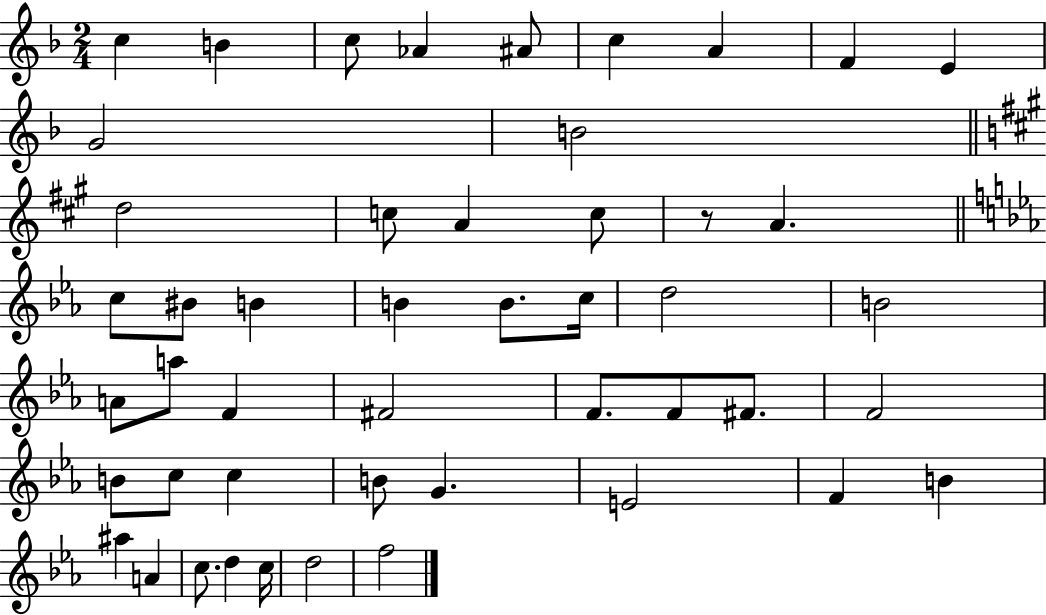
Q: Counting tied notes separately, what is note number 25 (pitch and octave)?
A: A4